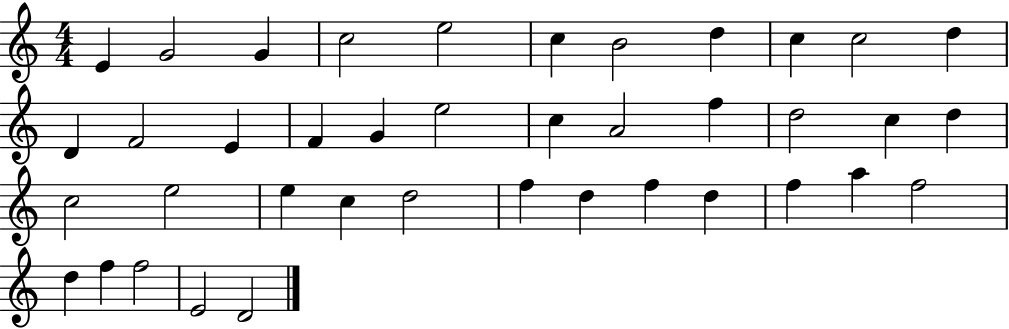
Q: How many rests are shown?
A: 0